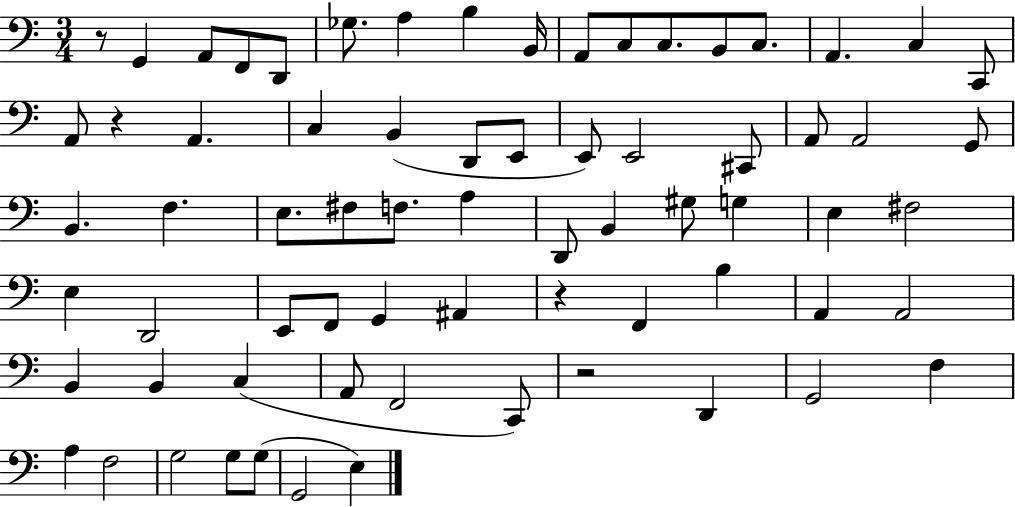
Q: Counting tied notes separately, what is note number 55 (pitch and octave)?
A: F2